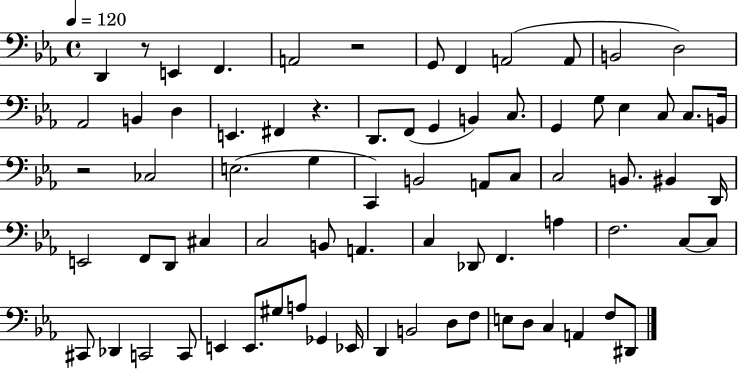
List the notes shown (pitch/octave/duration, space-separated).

D2/q R/e E2/q F2/q. A2/h R/h G2/e F2/q A2/h A2/e B2/h D3/h Ab2/h B2/q D3/q E2/q. F#2/q R/q. D2/e. F2/e G2/q B2/q C3/e. G2/q G3/e Eb3/q C3/e C3/e. B2/s R/h Cb3/h E3/h. G3/q C2/q B2/h A2/e C3/e C3/h B2/e. B#2/q D2/s E2/h F2/e D2/e C#3/q C3/h B2/e A2/q. C3/q Db2/e F2/q. A3/q F3/h. C3/e C3/e C#2/e Db2/q C2/h C2/e E2/q E2/e. G#3/e A3/e Gb2/q Eb2/s D2/q B2/h D3/e F3/e E3/e D3/e C3/q A2/q F3/e D#2/e